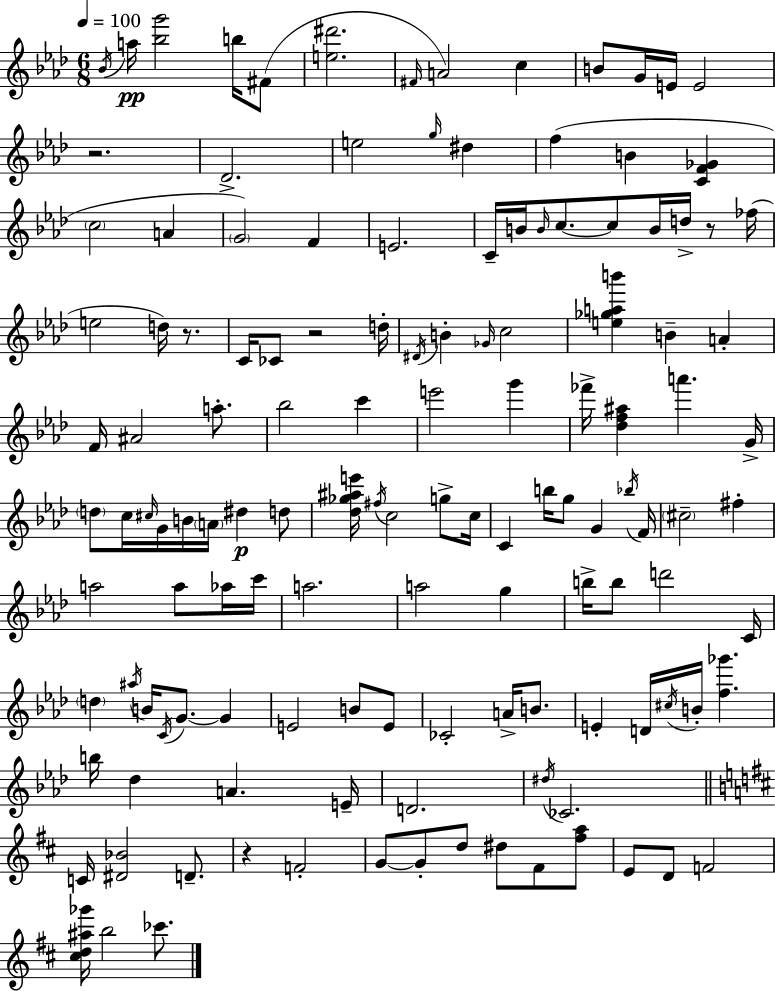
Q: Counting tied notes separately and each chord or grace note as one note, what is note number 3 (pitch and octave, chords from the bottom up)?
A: [Bb5,G6]